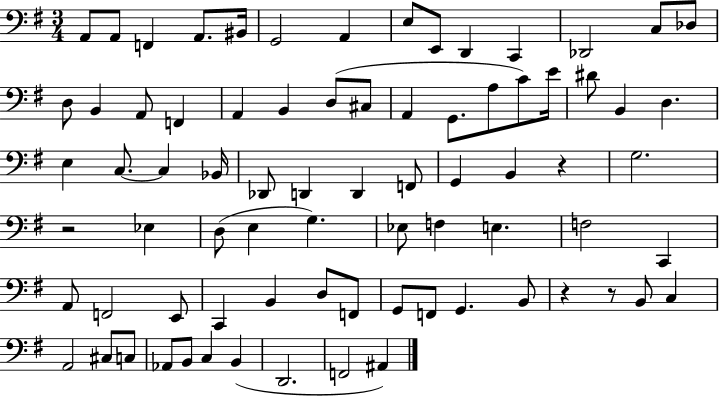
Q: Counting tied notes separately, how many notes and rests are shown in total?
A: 77